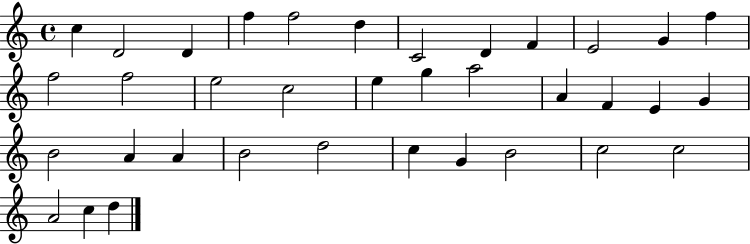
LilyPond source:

{
  \clef treble
  \time 4/4
  \defaultTimeSignature
  \key c \major
  c''4 d'2 d'4 | f''4 f''2 d''4 | c'2 d'4 f'4 | e'2 g'4 f''4 | \break f''2 f''2 | e''2 c''2 | e''4 g''4 a''2 | a'4 f'4 e'4 g'4 | \break b'2 a'4 a'4 | b'2 d''2 | c''4 g'4 b'2 | c''2 c''2 | \break a'2 c''4 d''4 | \bar "|."
}